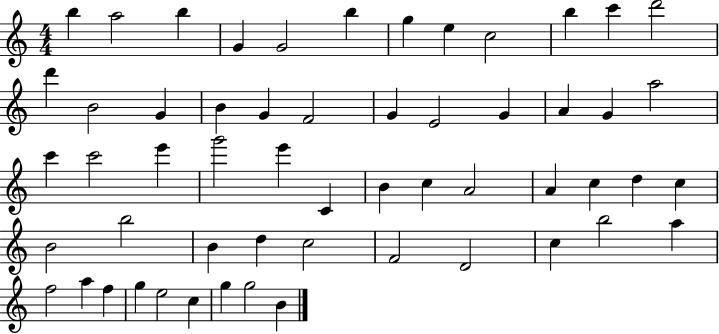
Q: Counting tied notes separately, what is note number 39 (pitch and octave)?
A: B5